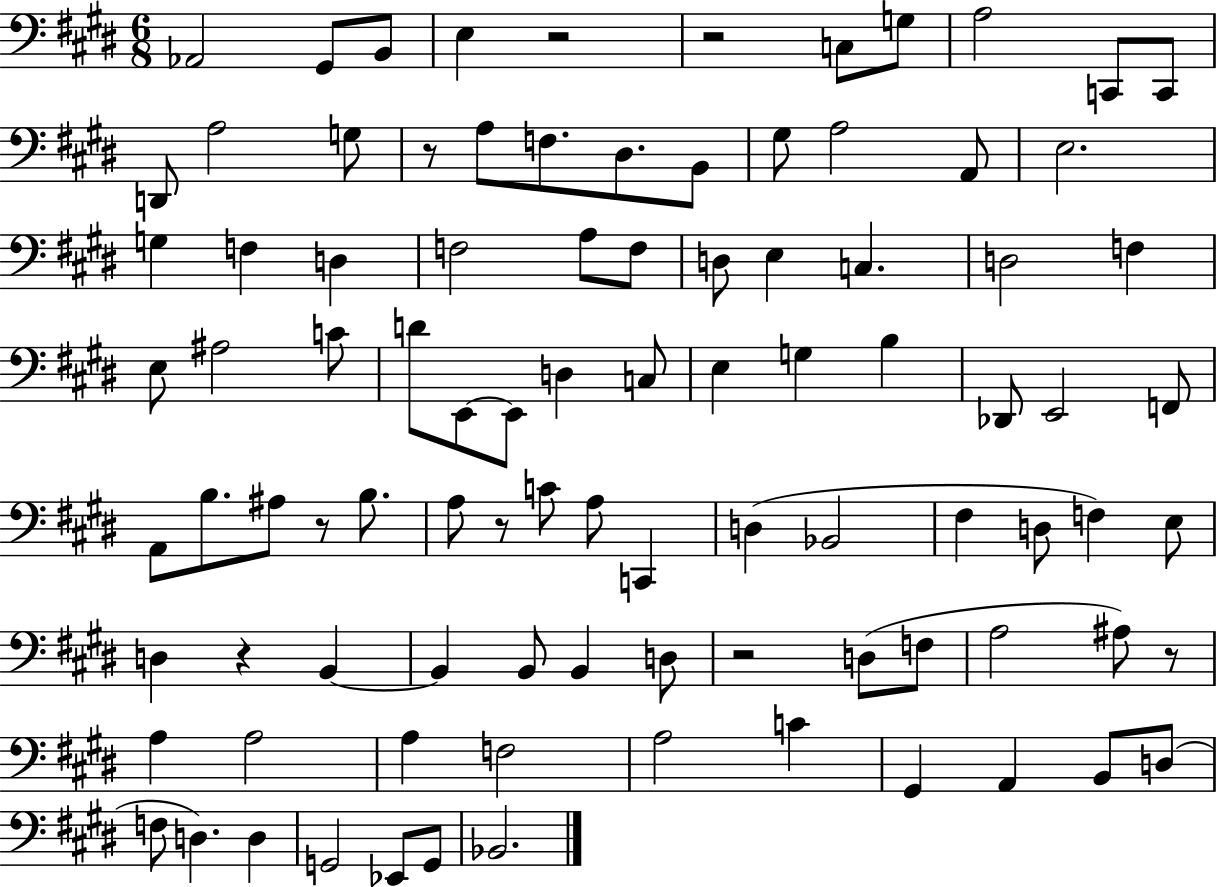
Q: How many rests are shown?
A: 8